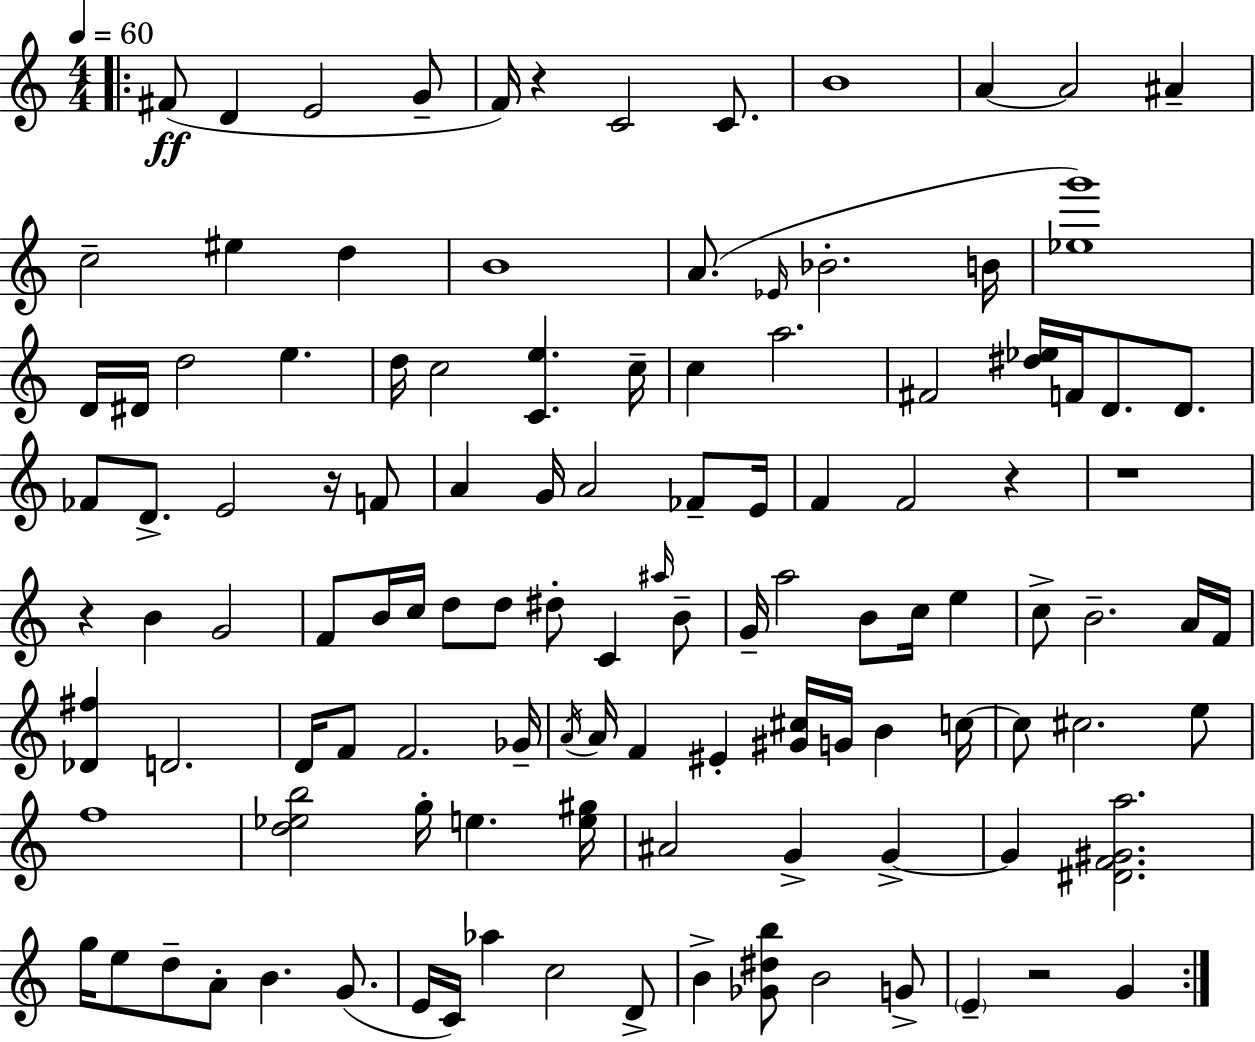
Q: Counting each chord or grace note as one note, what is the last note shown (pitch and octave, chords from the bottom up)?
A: G4